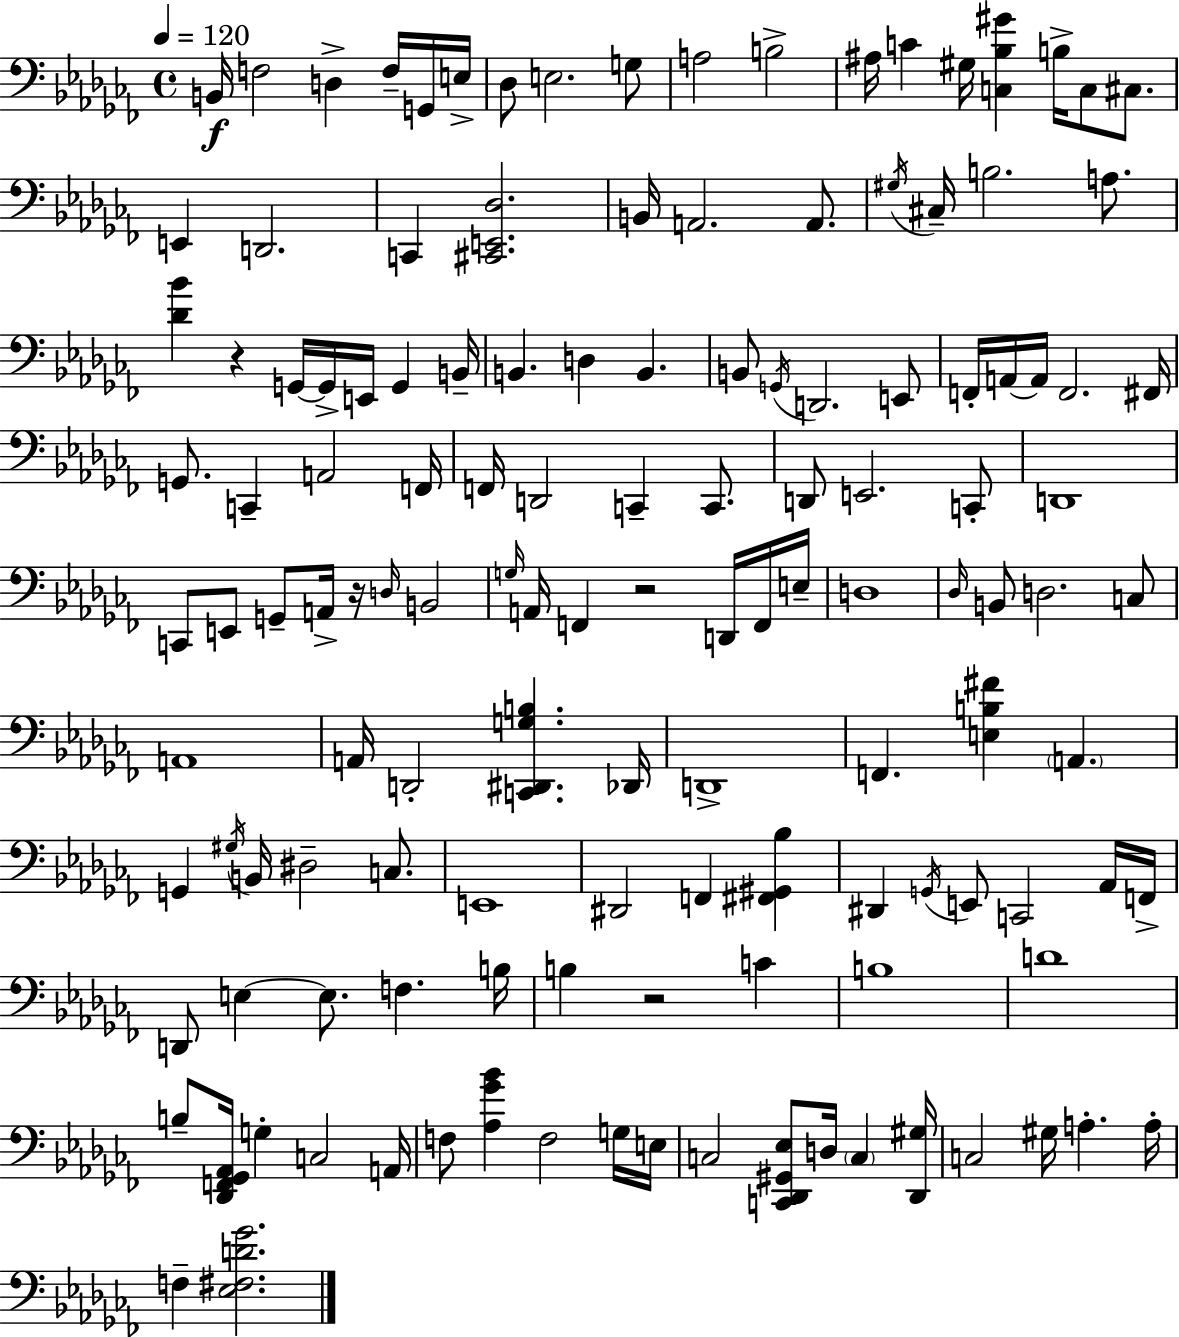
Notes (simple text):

B2/s F3/h D3/q F3/s G2/s E3/s Db3/e E3/h. G3/e A3/h B3/h A#3/s C4/q G#3/s [C3,Bb3,G#4]/q B3/s C3/e C#3/e. E2/q D2/h. C2/q [C#2,E2,Db3]/h. B2/s A2/h. A2/e. {G#3/s} C#3/s B3/h. A3/e. [Db4,Bb4]/q R/q G2/s G2/s E2/s G2/q B2/s B2/q. D3/q B2/q. B2/e {G2/s} D2/h. E2/e F2/s A2/s A2/s F2/h. F#2/s G2/e. C2/q A2/h F2/s F2/s D2/h C2/q C2/e. D2/e E2/h. C2/e D2/w C2/e E2/e G2/e A2/s R/s {D3/s} B2/h {G3/s} A2/s F2/q R/h D2/s F2/s E3/s D3/w {Db3/s} B2/e D3/h. C3/e A2/w A2/s D2/h [C2,D#2,G3,B3]/q. Db2/s D2/w F2/q. [E3,B3,F#4]/q A2/q. G2/q {G#3/s} B2/s D#3/h C3/e. E2/w D#2/h F2/q [F#2,G#2,Bb3]/q D#2/q {G2/s} E2/e C2/h Ab2/s F2/s D2/e E3/q E3/e. F3/q. B3/s B3/q R/h C4/q B3/w D4/w B3/e [Db2,F2,Gb2,Ab2]/s G3/q C3/h A2/s F3/e [Ab3,Gb4,Bb4]/q F3/h G3/s E3/s C3/h [C2,Db2,G#2,Eb3]/e D3/s C3/q [Db2,G#3]/s C3/h G#3/s A3/q. A3/s F3/q [Eb3,F#3,D4,Gb4]/h.